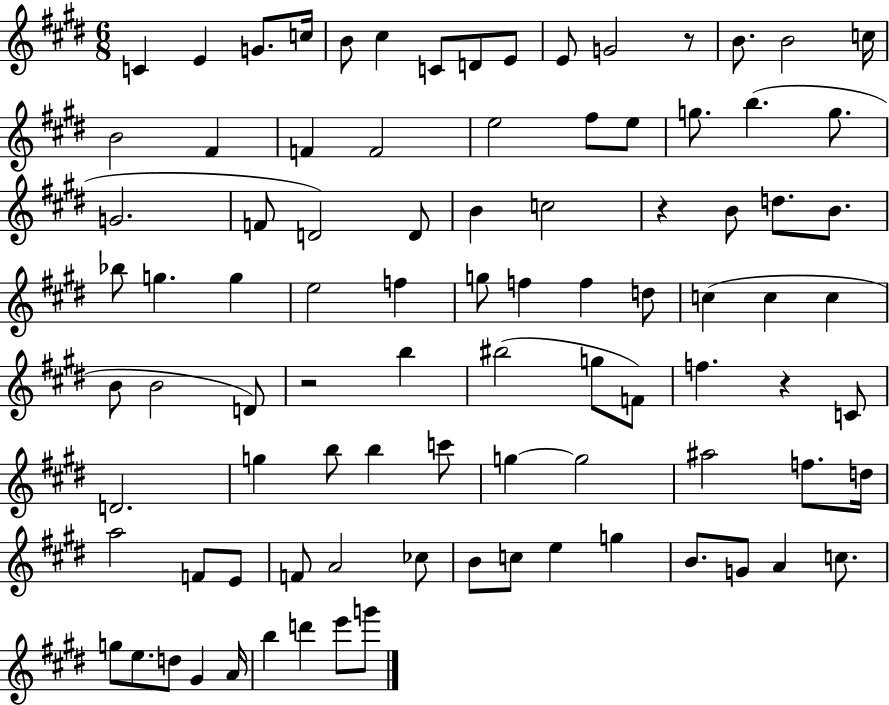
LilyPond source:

{
  \clef treble
  \numericTimeSignature
  \time 6/8
  \key e \major
  c'4 e'4 g'8. c''16 | b'8 cis''4 c'8 d'8 e'8 | e'8 g'2 r8 | b'8. b'2 c''16 | \break b'2 fis'4 | f'4 f'2 | e''2 fis''8 e''8 | g''8. b''4.( g''8. | \break g'2. | f'8 d'2) d'8 | b'4 c''2 | r4 b'8 d''8. b'8. | \break bes''8 g''4. g''4 | e''2 f''4 | g''8 f''4 f''4 d''8 | c''4( c''4 c''4 | \break b'8 b'2 d'8) | r2 b''4 | bis''2( g''8 f'8) | f''4. r4 c'8 | \break d'2. | g''4 b''8 b''4 c'''8 | g''4~ g''2 | ais''2 f''8. d''16 | \break a''2 f'8 e'8 | f'8 a'2 ces''8 | b'8 c''8 e''4 g''4 | b'8. g'8 a'4 c''8. | \break g''8 e''8. d''8 gis'4 a'16 | b''4 d'''4 e'''8 g'''8 | \bar "|."
}